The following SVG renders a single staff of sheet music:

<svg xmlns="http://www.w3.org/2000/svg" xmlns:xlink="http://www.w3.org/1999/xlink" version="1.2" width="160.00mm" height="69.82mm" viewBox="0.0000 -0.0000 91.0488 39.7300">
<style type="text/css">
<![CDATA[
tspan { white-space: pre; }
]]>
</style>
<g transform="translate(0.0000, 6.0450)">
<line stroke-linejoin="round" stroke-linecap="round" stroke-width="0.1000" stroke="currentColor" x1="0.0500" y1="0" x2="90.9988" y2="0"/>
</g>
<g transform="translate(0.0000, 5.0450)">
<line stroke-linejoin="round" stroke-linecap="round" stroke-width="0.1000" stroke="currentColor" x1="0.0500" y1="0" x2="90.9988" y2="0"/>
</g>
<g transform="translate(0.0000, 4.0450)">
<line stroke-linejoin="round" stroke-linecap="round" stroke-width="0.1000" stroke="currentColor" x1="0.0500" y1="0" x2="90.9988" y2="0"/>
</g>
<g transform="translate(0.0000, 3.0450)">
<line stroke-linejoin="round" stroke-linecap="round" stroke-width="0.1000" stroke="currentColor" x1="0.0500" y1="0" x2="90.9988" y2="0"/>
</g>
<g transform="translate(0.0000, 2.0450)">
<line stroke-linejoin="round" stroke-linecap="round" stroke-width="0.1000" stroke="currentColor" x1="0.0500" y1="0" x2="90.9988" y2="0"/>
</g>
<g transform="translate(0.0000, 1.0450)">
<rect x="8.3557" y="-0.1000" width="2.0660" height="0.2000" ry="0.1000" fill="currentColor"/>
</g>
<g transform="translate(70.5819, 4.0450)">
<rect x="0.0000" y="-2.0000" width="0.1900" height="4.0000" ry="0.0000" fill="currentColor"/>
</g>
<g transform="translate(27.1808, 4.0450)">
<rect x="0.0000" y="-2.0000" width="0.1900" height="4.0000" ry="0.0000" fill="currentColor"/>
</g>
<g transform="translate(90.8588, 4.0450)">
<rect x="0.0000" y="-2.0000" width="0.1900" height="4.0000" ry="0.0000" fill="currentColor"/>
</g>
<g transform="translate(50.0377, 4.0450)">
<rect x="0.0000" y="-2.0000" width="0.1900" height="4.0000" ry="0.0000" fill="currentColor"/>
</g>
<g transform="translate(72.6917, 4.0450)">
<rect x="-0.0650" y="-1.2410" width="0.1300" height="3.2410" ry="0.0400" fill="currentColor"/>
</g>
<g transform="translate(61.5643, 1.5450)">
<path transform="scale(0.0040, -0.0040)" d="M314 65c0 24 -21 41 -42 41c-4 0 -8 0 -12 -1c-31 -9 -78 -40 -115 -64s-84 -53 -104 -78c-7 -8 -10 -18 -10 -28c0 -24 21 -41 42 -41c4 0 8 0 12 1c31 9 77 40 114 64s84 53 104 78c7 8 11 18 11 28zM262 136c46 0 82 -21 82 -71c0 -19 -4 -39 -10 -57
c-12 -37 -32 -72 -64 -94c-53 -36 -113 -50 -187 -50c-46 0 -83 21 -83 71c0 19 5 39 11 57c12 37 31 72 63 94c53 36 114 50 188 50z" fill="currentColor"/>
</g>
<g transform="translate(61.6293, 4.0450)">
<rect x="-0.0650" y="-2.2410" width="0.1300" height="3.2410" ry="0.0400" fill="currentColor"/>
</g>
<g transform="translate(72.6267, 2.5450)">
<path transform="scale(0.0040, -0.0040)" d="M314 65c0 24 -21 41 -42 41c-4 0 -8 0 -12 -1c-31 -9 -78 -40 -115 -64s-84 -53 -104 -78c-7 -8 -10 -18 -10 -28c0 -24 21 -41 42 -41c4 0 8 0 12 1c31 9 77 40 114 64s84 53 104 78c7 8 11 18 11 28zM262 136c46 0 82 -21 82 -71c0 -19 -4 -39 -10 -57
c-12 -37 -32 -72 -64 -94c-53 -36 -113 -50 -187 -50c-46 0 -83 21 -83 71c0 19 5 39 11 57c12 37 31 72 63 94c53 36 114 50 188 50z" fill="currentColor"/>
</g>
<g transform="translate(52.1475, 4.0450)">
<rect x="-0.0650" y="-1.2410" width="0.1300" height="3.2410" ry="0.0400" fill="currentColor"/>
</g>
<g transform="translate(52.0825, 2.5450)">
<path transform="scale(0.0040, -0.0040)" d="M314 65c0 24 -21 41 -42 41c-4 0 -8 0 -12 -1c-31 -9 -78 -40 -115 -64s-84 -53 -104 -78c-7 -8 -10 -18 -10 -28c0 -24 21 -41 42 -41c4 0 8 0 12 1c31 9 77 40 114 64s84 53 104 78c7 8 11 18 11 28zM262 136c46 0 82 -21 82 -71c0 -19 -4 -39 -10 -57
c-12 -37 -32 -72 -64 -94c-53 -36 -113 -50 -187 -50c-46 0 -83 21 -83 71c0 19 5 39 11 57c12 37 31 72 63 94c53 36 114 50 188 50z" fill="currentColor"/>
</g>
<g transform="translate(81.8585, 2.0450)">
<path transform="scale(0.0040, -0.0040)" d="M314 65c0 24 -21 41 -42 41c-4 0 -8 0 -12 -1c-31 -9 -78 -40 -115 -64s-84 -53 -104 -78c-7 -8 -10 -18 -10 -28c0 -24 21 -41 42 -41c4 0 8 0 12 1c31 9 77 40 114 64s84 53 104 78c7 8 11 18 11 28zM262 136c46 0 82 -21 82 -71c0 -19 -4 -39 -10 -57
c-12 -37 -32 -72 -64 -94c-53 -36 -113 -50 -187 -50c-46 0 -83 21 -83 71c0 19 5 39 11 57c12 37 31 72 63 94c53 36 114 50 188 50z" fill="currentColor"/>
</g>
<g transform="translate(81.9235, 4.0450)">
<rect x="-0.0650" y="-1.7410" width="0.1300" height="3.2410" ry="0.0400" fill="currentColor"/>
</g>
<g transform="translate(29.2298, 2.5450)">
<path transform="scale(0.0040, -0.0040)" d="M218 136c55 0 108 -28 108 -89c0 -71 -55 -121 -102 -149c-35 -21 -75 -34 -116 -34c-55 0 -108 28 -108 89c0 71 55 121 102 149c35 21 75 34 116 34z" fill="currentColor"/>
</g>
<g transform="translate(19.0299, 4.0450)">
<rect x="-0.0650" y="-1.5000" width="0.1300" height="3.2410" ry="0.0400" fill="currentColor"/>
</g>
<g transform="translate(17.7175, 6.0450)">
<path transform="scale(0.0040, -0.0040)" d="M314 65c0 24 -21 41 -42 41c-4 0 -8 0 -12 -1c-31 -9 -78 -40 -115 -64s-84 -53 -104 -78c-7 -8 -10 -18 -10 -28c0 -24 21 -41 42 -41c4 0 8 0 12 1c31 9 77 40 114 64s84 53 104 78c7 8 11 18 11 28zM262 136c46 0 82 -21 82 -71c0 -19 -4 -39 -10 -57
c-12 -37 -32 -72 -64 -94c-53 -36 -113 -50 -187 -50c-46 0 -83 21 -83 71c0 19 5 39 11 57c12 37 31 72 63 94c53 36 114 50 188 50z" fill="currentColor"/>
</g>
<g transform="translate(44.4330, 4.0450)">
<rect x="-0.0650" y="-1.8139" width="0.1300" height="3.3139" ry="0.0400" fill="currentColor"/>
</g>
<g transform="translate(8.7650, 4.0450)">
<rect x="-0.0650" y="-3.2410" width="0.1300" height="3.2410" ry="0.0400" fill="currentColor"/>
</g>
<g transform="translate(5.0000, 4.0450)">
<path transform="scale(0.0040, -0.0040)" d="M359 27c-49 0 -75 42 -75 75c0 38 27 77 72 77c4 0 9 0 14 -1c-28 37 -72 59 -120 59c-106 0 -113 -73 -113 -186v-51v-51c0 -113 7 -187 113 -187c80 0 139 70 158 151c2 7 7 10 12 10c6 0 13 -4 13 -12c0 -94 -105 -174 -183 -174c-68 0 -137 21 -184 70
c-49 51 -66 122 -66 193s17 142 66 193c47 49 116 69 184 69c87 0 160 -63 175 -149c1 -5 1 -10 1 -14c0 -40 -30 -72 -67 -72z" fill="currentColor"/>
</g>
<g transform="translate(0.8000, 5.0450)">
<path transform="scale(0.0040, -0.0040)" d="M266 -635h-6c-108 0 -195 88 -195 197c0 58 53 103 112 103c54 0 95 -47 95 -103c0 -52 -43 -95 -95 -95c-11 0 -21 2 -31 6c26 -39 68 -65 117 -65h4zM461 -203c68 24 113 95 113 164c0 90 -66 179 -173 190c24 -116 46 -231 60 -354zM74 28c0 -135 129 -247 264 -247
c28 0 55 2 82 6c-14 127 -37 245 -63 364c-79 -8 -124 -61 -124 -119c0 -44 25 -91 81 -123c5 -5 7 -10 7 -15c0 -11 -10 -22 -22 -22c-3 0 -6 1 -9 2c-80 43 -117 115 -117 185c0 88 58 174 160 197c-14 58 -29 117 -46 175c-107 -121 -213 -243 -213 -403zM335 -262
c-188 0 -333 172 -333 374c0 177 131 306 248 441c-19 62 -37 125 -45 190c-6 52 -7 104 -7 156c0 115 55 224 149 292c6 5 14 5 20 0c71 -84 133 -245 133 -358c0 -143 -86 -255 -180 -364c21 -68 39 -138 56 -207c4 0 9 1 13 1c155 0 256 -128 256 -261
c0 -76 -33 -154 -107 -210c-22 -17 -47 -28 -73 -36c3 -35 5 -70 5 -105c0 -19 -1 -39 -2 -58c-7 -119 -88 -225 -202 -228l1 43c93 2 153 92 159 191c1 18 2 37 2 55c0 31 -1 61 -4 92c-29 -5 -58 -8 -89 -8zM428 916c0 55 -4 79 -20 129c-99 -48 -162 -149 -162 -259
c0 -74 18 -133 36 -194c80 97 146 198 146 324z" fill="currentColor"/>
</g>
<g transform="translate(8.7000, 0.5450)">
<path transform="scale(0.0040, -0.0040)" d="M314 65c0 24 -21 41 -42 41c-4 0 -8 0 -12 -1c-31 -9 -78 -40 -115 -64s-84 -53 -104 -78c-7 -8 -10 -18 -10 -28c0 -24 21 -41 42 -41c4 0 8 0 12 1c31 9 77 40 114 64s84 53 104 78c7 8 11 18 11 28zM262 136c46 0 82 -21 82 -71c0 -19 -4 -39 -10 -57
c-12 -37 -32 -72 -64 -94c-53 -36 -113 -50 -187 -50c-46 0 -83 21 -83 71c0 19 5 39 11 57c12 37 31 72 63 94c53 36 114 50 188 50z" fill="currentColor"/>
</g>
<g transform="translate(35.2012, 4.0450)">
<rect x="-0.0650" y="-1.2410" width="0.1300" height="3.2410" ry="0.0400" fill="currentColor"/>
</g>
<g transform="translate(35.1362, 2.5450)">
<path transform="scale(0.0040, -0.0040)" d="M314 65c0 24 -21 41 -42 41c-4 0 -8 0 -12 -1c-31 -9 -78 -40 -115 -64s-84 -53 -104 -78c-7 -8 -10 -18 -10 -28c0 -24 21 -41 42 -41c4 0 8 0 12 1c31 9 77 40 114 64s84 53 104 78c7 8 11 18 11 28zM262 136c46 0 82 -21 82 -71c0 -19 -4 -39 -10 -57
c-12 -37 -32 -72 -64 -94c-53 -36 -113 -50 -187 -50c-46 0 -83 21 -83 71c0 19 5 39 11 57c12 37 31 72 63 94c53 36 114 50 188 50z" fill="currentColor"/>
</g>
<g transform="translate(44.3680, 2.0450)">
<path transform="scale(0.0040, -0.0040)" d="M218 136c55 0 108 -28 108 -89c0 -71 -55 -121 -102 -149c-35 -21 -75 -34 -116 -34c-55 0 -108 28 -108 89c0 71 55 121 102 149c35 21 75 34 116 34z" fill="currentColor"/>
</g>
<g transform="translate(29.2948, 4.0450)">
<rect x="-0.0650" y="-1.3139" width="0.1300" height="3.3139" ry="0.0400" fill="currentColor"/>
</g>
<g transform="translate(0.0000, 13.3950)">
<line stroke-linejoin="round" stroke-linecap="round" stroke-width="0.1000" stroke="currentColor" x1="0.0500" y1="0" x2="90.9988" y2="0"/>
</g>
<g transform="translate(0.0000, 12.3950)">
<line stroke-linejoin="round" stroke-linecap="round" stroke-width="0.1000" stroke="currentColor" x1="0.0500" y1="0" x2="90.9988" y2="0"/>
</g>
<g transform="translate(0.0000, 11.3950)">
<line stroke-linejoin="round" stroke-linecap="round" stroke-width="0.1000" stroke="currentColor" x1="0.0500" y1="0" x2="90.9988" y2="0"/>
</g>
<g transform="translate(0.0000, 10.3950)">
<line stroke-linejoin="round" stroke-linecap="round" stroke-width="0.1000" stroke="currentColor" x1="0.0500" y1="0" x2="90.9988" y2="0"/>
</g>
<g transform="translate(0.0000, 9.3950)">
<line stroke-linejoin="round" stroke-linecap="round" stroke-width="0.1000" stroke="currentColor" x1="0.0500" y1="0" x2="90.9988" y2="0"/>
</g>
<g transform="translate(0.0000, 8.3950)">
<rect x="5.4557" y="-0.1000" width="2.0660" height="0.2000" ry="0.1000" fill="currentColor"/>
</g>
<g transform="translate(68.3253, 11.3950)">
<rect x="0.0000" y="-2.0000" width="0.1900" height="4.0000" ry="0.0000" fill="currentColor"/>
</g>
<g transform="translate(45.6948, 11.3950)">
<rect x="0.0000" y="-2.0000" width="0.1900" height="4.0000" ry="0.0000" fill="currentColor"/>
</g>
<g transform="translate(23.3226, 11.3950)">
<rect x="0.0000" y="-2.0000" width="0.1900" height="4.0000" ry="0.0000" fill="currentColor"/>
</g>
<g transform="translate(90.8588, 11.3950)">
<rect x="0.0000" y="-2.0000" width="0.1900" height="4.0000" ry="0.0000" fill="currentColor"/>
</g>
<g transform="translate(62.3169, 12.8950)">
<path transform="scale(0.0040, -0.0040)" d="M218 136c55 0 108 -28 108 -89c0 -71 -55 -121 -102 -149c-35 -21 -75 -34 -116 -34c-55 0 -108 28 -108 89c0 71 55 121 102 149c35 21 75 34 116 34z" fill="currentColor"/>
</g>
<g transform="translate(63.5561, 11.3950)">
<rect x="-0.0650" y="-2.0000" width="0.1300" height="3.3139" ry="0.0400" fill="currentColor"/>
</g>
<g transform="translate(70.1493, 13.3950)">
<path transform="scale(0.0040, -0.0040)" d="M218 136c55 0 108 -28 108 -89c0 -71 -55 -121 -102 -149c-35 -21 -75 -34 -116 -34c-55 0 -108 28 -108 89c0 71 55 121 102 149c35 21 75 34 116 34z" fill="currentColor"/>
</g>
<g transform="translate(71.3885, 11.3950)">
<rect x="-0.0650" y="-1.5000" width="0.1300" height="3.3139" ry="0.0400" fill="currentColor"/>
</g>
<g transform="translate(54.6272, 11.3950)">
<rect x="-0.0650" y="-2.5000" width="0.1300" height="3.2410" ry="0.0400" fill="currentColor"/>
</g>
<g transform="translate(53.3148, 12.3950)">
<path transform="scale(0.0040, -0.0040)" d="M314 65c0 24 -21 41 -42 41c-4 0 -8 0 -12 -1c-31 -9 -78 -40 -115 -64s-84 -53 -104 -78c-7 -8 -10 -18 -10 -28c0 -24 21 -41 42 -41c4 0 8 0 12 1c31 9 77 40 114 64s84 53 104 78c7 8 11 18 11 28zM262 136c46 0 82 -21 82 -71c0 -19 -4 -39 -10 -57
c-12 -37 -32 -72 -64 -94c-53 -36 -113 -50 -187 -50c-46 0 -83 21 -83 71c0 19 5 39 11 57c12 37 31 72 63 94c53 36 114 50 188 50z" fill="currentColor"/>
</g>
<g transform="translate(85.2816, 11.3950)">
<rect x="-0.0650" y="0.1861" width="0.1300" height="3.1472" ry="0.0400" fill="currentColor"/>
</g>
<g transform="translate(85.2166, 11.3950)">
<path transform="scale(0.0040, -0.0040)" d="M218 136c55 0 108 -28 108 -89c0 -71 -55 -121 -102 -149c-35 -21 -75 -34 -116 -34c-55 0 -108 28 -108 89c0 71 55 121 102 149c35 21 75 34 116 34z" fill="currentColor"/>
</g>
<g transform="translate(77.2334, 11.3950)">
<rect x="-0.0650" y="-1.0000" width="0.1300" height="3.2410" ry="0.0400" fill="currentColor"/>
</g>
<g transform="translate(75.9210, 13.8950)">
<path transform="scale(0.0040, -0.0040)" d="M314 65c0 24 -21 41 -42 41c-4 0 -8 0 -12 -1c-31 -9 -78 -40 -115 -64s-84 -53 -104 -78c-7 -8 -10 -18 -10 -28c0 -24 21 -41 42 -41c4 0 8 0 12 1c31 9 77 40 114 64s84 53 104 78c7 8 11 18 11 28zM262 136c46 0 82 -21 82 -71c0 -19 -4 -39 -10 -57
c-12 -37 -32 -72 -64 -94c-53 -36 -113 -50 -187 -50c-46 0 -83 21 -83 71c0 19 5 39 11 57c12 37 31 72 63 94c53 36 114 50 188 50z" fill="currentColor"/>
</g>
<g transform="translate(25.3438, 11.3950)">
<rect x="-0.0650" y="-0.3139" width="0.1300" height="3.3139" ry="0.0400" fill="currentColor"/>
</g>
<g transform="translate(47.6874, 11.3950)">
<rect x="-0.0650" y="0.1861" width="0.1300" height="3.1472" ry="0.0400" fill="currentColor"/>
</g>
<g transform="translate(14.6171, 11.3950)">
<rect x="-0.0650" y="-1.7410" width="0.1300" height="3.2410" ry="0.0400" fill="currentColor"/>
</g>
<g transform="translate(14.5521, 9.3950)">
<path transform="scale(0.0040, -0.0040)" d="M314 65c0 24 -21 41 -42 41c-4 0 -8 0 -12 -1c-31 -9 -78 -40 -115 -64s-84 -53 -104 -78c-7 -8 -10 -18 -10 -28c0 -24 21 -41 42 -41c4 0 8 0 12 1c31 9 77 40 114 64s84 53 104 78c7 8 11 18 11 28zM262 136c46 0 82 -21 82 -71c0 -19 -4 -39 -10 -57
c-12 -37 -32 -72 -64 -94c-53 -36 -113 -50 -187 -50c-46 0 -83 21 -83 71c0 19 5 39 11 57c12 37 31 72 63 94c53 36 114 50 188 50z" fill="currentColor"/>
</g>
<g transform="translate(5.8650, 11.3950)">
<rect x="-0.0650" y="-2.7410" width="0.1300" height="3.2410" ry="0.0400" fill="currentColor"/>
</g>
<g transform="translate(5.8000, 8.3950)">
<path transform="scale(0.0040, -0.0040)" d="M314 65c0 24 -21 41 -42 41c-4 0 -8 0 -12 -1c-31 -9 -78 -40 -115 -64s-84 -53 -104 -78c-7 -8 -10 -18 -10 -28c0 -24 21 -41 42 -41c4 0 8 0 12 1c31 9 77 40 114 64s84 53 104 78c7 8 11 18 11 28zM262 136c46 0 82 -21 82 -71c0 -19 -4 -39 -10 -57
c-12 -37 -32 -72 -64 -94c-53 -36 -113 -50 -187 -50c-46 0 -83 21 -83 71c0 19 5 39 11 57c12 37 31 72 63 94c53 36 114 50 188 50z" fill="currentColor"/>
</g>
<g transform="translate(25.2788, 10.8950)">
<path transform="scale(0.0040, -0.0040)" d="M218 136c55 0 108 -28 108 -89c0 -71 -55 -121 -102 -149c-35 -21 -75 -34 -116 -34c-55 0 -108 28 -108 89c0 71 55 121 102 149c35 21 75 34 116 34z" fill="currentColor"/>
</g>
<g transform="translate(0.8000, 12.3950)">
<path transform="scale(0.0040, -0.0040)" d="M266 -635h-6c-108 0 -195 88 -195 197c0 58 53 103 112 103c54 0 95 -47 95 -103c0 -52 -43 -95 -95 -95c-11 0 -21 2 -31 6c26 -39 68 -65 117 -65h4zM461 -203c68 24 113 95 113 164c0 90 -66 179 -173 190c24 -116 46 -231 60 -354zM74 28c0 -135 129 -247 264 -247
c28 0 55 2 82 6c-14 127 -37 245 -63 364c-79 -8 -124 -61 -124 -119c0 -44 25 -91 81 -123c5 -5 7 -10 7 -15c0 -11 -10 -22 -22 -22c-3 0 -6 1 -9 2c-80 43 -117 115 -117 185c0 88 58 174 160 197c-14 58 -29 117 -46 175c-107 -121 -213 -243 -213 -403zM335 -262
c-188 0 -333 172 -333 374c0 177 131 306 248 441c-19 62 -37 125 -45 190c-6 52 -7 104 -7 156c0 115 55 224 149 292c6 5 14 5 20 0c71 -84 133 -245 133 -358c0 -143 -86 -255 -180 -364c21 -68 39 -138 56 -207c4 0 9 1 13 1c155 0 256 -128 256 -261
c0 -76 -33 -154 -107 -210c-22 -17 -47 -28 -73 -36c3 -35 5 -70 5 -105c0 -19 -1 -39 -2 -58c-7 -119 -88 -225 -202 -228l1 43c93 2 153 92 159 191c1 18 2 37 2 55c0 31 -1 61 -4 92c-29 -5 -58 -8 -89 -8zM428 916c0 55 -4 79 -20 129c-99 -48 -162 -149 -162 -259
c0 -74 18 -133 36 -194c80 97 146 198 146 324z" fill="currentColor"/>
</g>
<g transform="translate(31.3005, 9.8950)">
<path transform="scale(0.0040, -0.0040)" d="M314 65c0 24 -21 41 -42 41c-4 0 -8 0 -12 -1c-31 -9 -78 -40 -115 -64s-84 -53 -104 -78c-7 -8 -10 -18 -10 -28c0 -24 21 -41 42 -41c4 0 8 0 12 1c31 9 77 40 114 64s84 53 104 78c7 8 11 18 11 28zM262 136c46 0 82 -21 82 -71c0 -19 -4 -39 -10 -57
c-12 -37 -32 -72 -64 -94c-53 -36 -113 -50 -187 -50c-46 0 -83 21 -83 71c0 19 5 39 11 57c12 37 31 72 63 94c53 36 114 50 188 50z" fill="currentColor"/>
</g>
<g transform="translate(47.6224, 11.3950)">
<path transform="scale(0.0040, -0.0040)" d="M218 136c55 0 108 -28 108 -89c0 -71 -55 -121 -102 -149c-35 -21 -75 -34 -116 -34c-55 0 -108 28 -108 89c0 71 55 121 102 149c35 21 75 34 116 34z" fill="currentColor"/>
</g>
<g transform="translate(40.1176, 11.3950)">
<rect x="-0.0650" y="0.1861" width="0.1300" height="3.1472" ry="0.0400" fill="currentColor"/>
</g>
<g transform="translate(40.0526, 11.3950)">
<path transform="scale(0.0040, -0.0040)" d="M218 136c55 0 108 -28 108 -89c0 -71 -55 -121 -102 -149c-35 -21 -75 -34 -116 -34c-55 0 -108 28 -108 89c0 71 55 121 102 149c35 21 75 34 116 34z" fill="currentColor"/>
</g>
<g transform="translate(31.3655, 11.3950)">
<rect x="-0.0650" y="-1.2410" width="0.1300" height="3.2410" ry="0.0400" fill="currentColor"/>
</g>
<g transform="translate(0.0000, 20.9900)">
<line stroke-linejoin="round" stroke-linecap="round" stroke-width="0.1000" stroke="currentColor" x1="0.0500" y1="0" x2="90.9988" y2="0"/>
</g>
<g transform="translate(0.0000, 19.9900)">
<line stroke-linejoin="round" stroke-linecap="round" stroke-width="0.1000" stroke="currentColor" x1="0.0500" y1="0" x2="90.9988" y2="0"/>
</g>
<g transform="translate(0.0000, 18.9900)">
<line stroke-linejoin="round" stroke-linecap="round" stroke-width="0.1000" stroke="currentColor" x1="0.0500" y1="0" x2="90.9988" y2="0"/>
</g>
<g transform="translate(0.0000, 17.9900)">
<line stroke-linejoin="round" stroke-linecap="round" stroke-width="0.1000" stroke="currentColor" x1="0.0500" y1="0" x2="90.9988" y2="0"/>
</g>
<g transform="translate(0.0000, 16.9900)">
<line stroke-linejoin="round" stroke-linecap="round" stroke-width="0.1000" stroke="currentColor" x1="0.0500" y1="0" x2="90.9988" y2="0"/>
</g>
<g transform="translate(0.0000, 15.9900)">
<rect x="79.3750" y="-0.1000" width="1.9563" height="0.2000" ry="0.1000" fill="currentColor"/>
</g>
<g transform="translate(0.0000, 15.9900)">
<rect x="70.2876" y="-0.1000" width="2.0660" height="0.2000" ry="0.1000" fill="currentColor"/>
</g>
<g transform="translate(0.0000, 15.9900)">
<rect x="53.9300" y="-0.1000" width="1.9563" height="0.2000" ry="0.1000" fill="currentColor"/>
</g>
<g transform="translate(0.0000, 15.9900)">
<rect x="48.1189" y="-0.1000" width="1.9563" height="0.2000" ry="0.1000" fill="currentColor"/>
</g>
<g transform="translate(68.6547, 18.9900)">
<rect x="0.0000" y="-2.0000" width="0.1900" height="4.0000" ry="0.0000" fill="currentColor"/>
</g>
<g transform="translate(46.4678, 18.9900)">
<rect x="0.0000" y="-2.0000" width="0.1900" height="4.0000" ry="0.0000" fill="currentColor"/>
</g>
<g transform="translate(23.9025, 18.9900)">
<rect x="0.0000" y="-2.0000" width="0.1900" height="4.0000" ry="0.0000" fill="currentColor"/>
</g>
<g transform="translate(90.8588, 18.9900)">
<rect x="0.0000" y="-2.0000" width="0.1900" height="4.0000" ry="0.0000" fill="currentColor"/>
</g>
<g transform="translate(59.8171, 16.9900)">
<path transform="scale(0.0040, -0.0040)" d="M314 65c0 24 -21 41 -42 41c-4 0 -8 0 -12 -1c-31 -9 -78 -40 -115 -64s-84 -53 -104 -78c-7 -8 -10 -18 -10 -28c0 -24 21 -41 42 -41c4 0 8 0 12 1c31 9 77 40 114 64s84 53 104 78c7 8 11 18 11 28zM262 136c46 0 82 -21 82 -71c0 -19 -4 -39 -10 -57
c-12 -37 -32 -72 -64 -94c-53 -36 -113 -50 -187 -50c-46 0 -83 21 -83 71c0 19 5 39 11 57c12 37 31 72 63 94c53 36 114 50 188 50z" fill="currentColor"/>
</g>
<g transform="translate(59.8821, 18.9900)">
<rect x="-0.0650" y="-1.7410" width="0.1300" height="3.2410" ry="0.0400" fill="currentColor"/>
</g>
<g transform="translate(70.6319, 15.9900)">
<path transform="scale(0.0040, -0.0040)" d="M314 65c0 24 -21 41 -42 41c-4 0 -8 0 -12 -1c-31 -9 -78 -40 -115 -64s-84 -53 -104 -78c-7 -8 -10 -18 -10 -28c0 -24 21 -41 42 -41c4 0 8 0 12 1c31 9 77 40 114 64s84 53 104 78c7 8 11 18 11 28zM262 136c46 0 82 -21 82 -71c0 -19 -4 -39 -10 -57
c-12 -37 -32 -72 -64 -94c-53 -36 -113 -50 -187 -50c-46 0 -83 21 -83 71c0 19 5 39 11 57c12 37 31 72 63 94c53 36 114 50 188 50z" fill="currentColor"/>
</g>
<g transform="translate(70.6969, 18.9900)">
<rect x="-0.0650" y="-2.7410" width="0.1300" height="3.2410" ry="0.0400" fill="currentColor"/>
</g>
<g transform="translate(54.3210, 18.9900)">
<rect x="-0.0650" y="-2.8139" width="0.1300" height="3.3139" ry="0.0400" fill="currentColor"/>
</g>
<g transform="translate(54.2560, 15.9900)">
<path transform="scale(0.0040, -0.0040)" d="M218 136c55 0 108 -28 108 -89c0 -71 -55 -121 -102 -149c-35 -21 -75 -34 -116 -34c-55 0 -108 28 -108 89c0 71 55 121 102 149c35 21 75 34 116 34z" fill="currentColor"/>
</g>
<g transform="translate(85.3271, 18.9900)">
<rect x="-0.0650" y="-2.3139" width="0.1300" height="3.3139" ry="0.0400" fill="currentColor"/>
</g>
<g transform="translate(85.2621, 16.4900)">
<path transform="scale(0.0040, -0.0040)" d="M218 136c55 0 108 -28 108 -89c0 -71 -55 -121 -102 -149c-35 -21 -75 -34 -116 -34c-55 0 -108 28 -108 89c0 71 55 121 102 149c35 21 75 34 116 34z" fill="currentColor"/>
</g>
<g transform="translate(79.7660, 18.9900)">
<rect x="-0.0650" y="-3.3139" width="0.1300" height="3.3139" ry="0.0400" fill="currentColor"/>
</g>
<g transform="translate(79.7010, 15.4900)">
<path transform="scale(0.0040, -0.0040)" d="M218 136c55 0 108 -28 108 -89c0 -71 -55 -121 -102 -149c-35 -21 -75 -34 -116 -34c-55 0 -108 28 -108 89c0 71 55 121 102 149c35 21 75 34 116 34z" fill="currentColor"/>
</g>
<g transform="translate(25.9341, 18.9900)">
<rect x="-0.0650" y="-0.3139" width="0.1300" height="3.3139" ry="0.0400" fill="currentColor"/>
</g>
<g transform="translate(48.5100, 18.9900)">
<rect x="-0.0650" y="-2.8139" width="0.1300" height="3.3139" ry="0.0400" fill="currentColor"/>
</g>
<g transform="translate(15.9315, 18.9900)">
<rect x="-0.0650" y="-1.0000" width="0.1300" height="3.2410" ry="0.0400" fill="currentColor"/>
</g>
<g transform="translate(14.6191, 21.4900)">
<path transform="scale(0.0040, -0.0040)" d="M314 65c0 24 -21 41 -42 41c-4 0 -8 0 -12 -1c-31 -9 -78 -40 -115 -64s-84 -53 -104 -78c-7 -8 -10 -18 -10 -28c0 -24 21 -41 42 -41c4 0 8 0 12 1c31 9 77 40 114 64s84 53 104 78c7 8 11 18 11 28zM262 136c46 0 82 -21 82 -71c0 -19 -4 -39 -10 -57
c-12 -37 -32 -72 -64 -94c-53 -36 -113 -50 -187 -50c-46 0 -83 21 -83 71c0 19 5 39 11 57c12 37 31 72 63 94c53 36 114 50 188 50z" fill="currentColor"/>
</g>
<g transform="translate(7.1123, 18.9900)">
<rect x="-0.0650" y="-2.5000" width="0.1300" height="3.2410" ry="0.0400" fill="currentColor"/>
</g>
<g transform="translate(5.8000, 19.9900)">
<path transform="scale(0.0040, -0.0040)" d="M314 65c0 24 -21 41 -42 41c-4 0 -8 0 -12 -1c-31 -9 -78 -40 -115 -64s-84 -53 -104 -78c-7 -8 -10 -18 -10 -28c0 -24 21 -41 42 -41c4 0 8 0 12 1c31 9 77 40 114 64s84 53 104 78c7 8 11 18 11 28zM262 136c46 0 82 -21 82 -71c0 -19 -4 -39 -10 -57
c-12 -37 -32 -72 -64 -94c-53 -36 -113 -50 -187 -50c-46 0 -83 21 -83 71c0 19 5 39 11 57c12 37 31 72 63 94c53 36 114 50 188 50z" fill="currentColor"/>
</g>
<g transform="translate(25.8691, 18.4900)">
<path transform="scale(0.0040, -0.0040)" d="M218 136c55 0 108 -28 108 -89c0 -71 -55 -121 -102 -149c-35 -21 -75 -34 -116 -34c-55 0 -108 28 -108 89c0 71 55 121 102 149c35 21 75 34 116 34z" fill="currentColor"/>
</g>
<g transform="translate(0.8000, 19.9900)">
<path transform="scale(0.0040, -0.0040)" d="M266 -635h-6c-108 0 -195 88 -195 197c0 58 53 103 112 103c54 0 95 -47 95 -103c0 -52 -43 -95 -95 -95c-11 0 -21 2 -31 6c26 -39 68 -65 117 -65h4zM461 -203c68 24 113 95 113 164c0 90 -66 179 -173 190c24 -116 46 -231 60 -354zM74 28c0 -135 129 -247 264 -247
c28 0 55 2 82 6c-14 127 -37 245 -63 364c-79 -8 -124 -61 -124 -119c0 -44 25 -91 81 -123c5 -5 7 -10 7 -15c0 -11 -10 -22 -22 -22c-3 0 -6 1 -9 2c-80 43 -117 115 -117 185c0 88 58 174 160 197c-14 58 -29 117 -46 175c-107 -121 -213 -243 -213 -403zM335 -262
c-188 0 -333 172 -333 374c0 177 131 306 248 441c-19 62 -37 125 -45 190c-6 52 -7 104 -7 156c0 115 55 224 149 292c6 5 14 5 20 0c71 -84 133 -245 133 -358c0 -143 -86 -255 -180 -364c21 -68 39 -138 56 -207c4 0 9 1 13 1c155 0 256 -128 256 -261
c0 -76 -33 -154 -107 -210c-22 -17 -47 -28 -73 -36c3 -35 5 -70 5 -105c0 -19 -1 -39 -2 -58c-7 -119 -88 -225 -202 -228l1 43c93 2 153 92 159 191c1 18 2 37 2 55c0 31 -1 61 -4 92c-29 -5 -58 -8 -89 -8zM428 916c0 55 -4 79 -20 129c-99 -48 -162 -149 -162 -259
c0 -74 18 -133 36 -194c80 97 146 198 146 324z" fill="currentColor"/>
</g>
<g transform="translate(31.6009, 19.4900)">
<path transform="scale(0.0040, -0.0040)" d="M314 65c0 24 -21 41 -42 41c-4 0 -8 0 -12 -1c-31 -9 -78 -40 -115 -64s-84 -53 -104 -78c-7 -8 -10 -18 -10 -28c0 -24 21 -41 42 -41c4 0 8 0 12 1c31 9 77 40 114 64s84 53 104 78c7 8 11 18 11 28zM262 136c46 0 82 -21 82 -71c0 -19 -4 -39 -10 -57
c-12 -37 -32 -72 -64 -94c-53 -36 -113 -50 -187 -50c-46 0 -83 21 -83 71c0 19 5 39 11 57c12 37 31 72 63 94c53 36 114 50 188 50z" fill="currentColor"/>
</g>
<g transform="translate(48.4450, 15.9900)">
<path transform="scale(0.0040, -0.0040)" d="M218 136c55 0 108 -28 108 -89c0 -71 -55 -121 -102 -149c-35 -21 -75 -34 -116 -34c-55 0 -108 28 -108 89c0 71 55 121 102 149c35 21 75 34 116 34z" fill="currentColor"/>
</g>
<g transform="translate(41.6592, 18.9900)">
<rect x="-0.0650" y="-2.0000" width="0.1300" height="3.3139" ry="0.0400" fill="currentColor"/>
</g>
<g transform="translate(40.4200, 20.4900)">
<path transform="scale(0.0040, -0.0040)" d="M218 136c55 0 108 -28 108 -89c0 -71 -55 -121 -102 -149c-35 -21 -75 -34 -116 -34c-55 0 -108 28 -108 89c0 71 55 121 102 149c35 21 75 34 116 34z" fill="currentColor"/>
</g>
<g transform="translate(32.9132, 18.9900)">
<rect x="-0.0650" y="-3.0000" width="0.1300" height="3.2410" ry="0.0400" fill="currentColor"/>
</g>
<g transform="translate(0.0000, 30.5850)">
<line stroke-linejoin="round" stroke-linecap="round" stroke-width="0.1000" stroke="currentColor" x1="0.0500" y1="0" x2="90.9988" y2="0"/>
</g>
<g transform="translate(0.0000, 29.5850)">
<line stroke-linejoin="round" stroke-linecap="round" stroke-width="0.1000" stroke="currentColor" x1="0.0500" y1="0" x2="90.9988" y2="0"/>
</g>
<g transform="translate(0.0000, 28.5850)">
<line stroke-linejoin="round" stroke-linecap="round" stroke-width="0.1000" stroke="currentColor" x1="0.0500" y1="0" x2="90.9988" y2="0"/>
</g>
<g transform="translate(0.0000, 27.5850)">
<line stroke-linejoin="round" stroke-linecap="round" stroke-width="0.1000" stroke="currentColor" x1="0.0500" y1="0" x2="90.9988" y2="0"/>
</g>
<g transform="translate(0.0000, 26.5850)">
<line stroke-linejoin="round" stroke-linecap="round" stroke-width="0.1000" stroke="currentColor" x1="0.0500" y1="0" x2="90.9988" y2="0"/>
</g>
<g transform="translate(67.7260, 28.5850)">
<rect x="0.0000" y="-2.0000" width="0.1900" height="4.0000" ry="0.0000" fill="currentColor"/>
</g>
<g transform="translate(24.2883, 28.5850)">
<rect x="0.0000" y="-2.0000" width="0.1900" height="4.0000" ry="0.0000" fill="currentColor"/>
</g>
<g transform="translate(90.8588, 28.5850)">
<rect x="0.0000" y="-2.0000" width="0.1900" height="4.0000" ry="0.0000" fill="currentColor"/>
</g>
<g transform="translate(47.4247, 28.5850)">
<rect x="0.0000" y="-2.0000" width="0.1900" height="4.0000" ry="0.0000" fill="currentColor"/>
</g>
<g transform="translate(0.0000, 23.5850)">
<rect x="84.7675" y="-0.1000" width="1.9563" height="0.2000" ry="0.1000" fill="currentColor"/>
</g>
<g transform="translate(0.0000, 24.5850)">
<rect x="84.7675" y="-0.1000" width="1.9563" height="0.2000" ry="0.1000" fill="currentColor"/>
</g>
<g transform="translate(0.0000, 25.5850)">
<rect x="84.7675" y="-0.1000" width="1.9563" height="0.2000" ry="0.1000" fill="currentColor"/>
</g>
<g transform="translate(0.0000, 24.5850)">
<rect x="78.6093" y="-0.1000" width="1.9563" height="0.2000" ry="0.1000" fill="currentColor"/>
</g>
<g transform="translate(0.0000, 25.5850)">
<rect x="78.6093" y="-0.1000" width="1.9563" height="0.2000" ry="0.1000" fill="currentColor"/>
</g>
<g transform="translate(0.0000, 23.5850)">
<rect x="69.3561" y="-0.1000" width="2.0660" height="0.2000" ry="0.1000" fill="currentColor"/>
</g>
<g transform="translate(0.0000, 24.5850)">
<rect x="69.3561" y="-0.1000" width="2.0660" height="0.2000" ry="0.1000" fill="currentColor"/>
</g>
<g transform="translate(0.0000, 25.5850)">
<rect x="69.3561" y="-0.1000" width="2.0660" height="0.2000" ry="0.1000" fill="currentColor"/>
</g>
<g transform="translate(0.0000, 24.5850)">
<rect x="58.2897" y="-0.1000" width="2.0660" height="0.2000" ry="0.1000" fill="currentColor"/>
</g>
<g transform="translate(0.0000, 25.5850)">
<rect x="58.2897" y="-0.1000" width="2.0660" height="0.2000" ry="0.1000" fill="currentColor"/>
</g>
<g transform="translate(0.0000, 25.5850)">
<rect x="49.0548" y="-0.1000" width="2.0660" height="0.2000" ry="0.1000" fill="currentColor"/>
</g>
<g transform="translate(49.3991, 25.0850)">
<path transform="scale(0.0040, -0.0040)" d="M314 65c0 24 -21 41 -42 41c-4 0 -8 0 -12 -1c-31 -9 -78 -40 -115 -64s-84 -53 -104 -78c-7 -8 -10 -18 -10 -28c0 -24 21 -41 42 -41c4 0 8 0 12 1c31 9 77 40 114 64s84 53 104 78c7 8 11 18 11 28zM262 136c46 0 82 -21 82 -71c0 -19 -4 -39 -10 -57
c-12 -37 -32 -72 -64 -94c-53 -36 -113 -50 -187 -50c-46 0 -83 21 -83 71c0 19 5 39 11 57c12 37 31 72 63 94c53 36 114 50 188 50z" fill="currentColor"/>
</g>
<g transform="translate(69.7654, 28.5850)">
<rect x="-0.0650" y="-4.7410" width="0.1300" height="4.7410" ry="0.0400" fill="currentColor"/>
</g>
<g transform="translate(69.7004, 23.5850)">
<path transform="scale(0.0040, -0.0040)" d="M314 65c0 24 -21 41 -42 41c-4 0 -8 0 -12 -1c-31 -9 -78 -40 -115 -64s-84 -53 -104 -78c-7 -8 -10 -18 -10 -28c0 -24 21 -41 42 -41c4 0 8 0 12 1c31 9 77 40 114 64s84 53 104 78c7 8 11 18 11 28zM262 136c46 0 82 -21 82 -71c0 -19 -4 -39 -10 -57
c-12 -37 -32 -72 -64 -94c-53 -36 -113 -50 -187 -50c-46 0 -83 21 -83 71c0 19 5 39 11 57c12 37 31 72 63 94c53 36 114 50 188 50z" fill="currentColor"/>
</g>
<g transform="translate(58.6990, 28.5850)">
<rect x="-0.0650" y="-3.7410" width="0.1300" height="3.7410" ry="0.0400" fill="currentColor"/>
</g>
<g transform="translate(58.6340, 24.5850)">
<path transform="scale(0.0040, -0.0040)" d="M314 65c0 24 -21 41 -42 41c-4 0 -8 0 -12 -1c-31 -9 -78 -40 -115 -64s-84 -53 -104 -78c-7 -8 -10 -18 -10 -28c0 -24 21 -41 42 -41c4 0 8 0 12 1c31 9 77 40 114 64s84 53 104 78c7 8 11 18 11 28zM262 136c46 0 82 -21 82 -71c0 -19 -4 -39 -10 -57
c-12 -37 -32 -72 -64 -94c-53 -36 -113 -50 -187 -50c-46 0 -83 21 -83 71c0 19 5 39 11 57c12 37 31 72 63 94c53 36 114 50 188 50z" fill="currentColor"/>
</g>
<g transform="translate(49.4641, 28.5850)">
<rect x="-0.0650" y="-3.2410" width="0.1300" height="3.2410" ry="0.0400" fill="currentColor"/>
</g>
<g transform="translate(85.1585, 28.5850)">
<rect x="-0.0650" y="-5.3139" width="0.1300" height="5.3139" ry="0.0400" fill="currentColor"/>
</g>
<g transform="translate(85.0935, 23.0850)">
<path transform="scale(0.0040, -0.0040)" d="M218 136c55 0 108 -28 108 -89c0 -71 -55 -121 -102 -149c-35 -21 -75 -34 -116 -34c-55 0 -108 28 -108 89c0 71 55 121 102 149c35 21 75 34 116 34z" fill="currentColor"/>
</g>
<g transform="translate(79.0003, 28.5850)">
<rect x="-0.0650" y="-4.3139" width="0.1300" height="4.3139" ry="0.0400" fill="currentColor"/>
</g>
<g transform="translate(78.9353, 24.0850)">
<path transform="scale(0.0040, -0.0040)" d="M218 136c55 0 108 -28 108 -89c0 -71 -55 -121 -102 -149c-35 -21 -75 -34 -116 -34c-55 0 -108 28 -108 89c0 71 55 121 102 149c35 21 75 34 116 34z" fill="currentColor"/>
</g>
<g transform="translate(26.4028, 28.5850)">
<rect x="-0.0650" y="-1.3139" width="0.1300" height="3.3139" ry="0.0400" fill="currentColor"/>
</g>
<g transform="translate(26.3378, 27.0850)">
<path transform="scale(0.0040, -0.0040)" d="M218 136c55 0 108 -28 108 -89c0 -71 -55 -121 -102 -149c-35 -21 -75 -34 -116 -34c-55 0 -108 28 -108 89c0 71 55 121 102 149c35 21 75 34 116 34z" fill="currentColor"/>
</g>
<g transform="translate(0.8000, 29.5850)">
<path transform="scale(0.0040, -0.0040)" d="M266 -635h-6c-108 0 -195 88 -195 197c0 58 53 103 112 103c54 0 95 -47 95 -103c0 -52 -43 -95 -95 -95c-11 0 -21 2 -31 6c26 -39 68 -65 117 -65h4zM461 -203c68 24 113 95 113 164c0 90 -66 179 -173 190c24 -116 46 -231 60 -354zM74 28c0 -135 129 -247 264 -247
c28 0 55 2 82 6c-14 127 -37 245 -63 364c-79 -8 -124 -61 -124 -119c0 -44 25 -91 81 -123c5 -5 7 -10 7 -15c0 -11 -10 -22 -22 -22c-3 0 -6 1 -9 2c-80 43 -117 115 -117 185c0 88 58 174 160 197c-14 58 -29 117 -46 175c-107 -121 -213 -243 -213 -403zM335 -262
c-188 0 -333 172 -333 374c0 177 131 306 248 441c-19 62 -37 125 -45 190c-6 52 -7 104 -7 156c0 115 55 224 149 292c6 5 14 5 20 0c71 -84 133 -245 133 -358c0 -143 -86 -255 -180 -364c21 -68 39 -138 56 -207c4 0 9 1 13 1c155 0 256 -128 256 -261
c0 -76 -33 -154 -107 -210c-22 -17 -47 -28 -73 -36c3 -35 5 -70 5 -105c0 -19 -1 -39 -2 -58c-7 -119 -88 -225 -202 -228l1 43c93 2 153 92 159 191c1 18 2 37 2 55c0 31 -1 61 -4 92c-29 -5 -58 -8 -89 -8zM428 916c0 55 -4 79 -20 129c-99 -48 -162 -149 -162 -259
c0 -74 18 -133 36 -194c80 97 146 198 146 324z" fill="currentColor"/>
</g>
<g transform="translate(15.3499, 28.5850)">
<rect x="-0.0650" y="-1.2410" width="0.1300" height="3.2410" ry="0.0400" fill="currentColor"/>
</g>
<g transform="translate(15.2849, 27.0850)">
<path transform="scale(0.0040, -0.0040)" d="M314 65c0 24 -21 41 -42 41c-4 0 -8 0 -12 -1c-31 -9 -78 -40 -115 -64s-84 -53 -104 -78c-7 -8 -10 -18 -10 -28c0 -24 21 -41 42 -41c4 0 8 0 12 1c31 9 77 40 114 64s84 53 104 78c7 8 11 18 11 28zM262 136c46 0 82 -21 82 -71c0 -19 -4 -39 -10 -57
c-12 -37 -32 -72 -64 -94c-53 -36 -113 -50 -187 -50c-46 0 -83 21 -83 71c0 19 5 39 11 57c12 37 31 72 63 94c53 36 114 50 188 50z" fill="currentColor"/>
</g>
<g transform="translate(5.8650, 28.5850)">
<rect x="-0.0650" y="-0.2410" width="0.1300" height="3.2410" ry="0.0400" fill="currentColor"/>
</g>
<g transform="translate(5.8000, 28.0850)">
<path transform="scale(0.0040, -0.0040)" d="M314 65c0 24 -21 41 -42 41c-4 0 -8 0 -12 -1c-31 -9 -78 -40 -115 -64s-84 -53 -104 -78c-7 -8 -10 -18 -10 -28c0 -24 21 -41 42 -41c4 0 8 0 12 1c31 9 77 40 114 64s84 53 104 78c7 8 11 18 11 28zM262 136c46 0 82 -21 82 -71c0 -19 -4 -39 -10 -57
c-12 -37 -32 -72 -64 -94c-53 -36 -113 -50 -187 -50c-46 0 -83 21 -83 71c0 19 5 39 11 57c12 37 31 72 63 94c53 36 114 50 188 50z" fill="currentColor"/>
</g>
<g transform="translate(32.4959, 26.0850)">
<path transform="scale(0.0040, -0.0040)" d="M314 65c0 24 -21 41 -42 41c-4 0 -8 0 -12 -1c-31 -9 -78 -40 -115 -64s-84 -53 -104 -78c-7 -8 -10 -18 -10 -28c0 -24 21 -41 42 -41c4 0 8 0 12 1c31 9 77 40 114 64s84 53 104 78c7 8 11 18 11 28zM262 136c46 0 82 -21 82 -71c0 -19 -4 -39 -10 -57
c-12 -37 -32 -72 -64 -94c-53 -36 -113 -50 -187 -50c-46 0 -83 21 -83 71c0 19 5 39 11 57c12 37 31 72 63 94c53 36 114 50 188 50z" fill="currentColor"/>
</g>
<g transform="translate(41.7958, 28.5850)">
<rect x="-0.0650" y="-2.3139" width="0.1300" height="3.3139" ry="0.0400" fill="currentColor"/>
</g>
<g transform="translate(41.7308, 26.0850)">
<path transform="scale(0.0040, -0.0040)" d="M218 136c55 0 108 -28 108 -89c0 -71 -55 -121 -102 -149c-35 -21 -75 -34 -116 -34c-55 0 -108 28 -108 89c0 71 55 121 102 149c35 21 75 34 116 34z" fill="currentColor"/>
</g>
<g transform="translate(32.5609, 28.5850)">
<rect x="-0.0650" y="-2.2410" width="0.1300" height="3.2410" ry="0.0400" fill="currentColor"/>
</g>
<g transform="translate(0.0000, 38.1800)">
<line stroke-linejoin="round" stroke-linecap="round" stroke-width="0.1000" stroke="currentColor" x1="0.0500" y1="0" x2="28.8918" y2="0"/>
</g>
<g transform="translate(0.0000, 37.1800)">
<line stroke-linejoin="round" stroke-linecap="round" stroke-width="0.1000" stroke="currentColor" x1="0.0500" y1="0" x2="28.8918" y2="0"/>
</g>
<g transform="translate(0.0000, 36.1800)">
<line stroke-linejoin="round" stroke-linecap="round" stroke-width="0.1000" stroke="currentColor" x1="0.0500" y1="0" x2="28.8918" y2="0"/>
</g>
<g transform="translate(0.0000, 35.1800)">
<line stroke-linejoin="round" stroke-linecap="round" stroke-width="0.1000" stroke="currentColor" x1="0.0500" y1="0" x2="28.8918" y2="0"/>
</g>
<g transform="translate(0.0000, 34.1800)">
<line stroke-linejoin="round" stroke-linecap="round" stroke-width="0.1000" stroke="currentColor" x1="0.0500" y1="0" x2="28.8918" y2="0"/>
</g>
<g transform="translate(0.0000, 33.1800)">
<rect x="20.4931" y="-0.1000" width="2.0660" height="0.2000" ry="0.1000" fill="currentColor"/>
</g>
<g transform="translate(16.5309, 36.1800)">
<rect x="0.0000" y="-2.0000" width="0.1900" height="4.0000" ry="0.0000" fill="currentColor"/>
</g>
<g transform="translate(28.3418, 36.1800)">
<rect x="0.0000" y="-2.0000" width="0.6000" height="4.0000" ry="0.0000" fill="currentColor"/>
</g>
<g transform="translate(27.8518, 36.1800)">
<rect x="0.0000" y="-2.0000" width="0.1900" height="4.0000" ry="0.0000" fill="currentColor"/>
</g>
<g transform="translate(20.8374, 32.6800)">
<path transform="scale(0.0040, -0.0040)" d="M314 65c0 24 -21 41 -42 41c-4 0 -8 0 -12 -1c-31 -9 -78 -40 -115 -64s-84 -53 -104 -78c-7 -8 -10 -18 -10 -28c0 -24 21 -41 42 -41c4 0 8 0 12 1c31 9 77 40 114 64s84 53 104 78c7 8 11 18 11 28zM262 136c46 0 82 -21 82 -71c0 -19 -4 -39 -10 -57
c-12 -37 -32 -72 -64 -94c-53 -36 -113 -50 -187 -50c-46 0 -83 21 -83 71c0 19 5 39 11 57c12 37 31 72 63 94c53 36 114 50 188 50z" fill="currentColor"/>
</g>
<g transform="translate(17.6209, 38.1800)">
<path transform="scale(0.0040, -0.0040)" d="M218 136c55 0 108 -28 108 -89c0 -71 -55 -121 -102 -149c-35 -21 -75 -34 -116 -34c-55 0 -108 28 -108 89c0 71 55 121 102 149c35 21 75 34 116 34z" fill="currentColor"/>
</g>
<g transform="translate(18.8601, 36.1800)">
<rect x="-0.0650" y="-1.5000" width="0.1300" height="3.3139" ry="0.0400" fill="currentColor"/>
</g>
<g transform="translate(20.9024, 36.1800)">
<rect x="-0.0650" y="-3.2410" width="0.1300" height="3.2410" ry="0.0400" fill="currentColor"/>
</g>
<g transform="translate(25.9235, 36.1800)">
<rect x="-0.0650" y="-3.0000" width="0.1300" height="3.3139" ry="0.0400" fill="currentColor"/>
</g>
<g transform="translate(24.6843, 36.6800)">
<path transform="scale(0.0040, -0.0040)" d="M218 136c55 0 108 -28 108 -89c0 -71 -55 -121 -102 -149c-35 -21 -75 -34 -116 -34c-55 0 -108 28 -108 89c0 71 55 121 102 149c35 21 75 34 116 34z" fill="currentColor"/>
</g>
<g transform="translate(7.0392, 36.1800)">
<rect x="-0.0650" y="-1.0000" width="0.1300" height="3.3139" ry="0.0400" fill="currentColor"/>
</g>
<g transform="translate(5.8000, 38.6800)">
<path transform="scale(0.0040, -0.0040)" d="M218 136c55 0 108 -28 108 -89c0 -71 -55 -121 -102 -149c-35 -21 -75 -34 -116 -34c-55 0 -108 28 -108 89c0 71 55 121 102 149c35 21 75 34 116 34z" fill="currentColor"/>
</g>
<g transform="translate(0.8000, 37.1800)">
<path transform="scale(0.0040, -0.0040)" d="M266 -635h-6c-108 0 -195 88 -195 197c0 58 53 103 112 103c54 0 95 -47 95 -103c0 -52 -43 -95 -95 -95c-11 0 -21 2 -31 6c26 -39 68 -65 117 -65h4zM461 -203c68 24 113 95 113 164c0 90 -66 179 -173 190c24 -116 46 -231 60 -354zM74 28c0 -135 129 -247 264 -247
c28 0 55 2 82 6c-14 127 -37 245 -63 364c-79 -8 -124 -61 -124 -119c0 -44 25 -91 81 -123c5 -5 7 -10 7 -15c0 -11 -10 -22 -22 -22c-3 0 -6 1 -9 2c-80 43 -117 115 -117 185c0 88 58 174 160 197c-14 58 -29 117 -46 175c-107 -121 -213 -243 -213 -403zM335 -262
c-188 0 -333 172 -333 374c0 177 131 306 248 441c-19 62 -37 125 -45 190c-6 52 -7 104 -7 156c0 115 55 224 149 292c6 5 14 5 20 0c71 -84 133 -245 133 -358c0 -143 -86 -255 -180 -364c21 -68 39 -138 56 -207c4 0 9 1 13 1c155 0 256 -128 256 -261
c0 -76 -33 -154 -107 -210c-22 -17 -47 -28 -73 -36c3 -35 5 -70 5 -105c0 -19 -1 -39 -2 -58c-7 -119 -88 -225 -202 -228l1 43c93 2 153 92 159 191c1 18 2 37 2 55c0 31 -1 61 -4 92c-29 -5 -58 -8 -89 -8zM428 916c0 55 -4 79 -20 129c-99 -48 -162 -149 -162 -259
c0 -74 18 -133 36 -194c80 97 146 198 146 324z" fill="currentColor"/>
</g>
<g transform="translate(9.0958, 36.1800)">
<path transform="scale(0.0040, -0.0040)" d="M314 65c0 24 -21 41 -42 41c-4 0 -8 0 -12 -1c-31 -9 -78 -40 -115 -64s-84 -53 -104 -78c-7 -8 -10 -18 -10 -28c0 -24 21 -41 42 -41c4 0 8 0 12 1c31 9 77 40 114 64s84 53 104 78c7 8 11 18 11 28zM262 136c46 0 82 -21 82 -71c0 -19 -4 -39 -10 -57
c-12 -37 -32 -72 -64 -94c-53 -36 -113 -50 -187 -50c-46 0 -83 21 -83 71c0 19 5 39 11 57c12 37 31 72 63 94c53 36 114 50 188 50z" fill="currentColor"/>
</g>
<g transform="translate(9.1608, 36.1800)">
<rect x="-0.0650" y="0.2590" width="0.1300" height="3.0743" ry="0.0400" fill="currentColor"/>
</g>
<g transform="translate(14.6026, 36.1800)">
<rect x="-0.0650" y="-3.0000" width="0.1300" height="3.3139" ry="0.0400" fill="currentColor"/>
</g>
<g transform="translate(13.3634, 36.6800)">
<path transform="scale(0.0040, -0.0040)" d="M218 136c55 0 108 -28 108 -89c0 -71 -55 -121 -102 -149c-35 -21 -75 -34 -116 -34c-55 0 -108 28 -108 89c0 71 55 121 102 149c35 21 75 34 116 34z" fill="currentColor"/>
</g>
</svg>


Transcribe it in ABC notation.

X:1
T:
M:C
L:1/8
K:C
b4 E4 | e2 e4 f2 | e4 g4 | e4 f4 |
a4 f4 | c2 e4 B2 | B2 G4 F2 | E2 D4 B2 |
G4 D4 | c2 A4 F2 | a2 a2 f4 | a4 b2 g2 |
c4 e4 | e2 g4 g2 | b4 c'4 | e'4 d'2 f'2 |
D2 B4 A2 | E2 b4 A2 |]